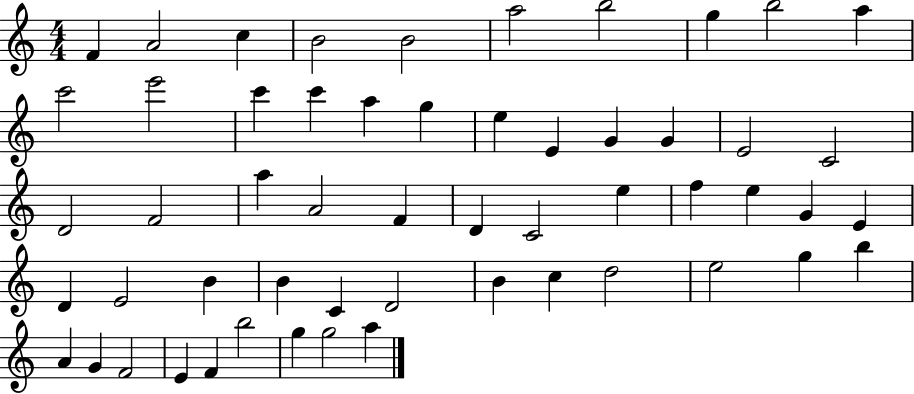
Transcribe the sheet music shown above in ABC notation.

X:1
T:
M:4/4
L:1/8
K:C
F2 A4 c2 | B4 B4 | a4 b4 | g2 b4 a2 |
c'4 e'4 | c'2 c'2 a2 g2 | e2 E2 G2 G2 | E4 C4 |
D4 F4 | a2 A4 F2 | D2 C4 e2 | f2 e2 G2 E2 |
D2 E4 B2 | B2 C2 D4 | B2 c2 d4 | e4 g2 b2 |
A2 G2 F4 | E2 F2 b4 | g2 g4 a2 |]